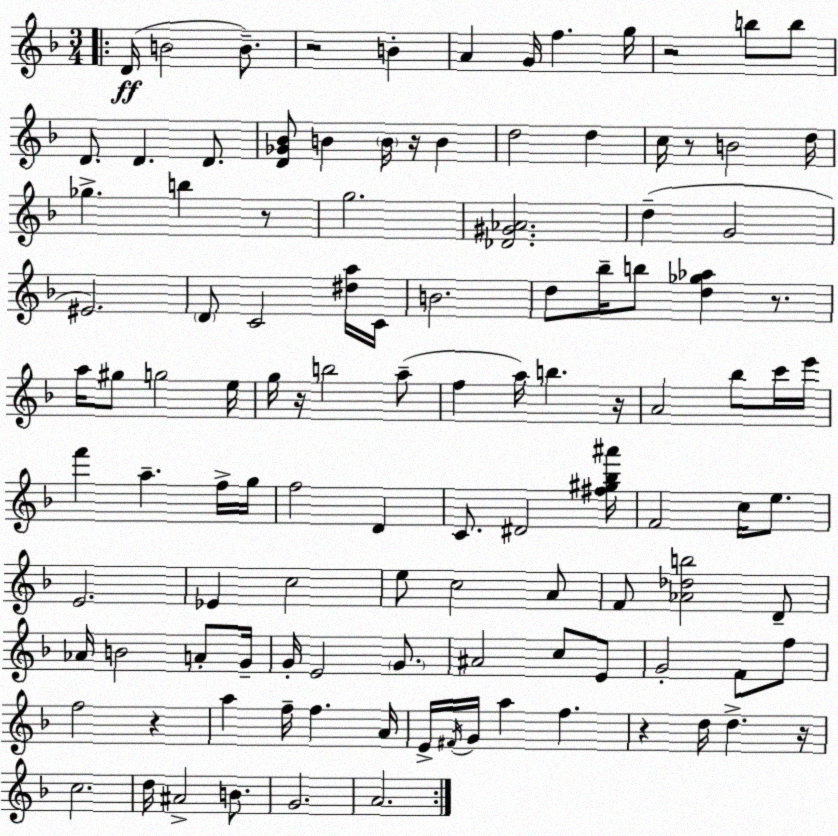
X:1
T:
M:3/4
L:1/8
K:F
|: (!ff!D/2 =B4 !tenuto!=B3/2) | z4 .=B2 | A2 G/2 f3 g/2 | z4 =b =b |
D3/2 D3 D3/2 | [D_GB] =B2 =B/2 z/2 =B2 | d4 d2 | c/2 z =B4 d/2 |
!accent!_g3 =b2 z | g6 | [_D^G_A]6 | (!tenuto!d2 G4 |
^E6) | D C4 [^da]/2 C/2 | =B6 | d !tenuto!b/2 =b [d_g_a]2 z3/2 |
a/2 ^g =g4 e/2 | g/2 z/2 =b4 (!tenuto!a | f2 a/2) =b3 z/2 | A4 b c'/2 e'/2 |
f'2 !tenuto!a3 !accent!f/2 g/2 | f4 D2 | C3/2 ^D4 [^f^gb^a']/2 | F4 c/2 e3/2 |
E6 | _E2 c4 | e c4 A | F [_A_d=b]4 !tenuto!=D |
_A/2 =B4 .=A !tenuto!G/2 | .G/2 E4 G3/2 | ^A4 c E | .G4 F f |
f4 z2 | a2 !tenuto!f/2 f3 A/2 | !accent!E/2 {/^F/2} G/2 a2 =f3 | z2 d/2 !accent!d3 z/2 |
c6 | d/2 !accent!^A4 =B3/2 | G6 | A6 :|